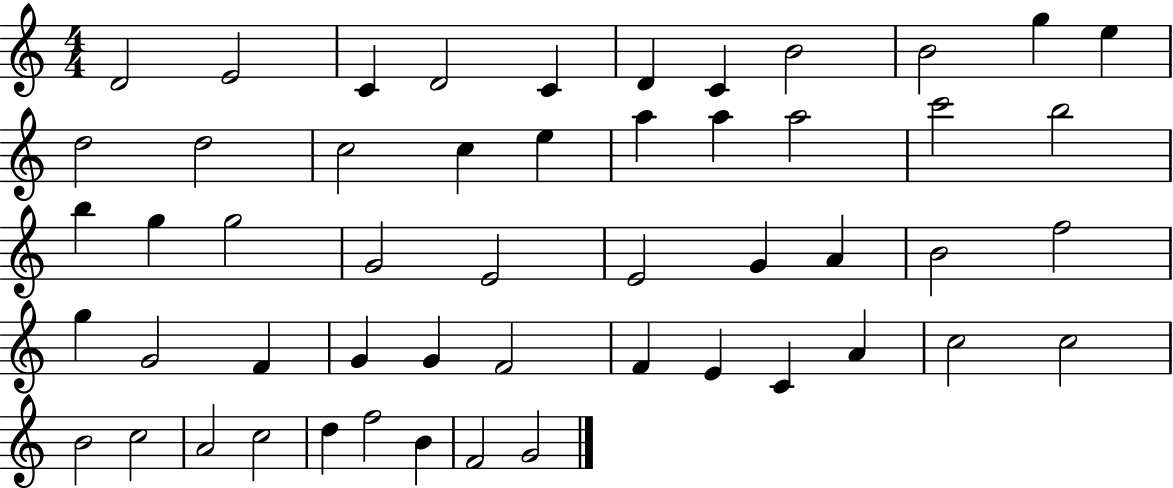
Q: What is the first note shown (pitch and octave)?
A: D4